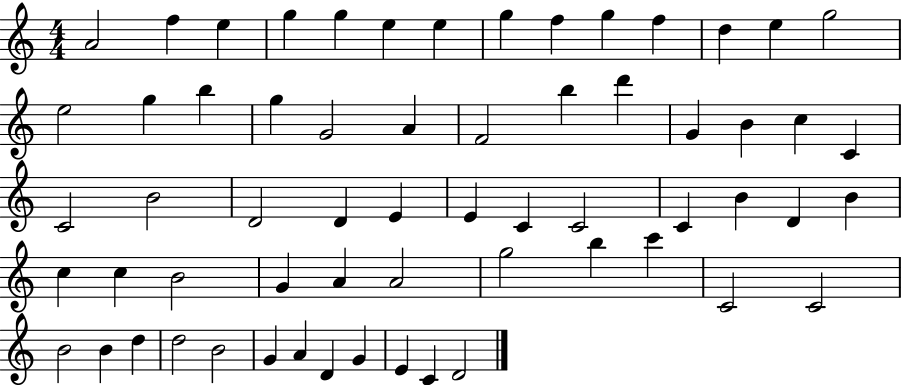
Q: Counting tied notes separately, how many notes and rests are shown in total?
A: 62